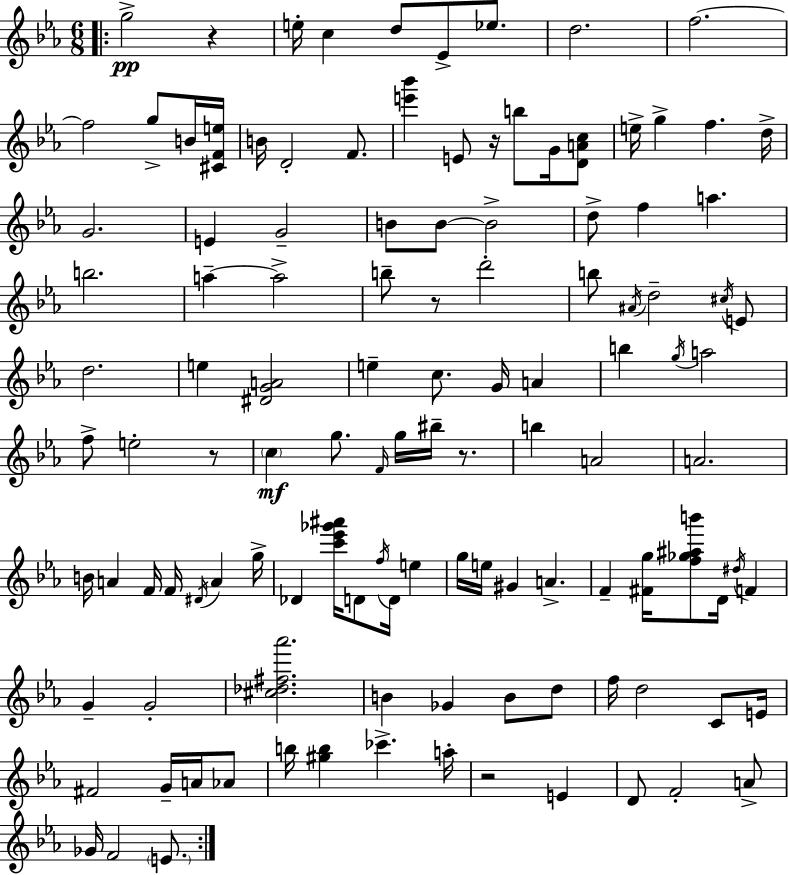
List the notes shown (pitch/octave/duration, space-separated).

G5/h R/q E5/s C5/q D5/e Eb4/e Eb5/e. D5/h. F5/h. F5/h G5/e B4/s [C#4,F4,E5]/s B4/s D4/h F4/e. [E6,Bb6]/q E4/e R/s B5/e G4/s [D4,A4,C5]/e E5/s G5/q F5/q. D5/s G4/h. E4/q G4/h B4/e B4/e B4/h D5/e F5/q A5/q. B5/h. A5/q A5/h B5/e R/e D6/h B5/e {A#4/s} D5/h {C#5/s} E4/e D5/h. E5/q [D#4,G4,A4]/h E5/q C5/e. G4/s A4/q B5/q {G5/s} A5/h F5/e E5/h R/e C5/q G5/e. {F4/s} G5/s B#5/s R/e. B5/q A4/h A4/h. B4/s A4/q F4/s F4/s {D#4/s} A4/q G5/s Db4/q [C6,Eb6,Gb6,A#6]/s D4/e {F5/s} D4/s E5/q G5/s E5/s G#4/q A4/q. F4/q [F#4,G5]/s [F5,Gb5,A#5,B6]/e D4/s {D#5/s} F4/q G4/q G4/h [C#5,Db5,F#5,Ab6]/h. B4/q Gb4/q B4/e D5/e F5/s D5/h C4/e E4/s F#4/h G4/s A4/s Ab4/e B5/s [G#5,B5]/q Cb6/q. A5/s R/h E4/q D4/e F4/h A4/e Gb4/s F4/h E4/e.